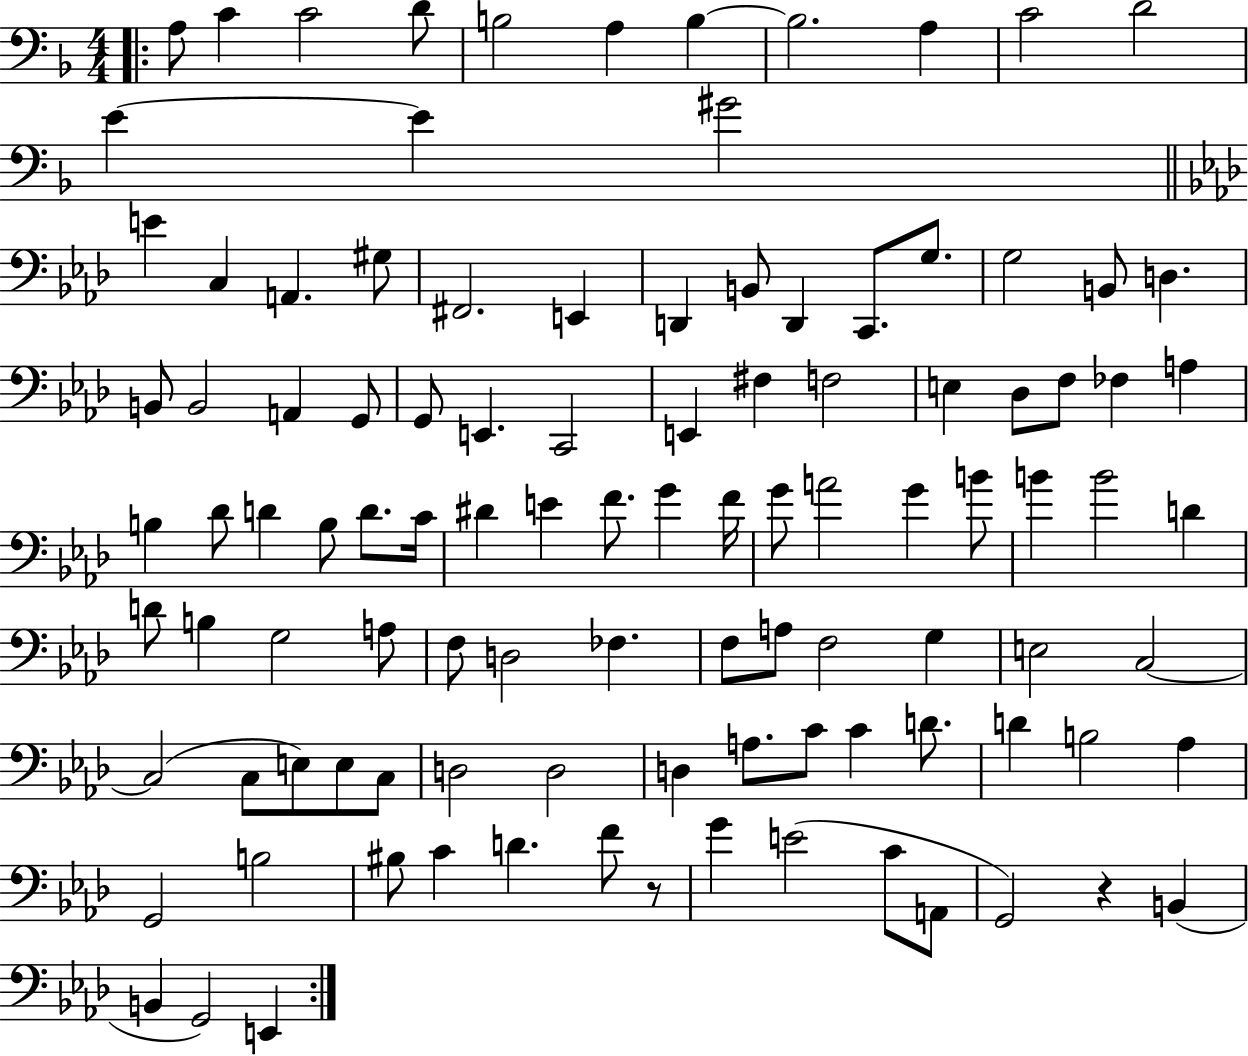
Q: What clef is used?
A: bass